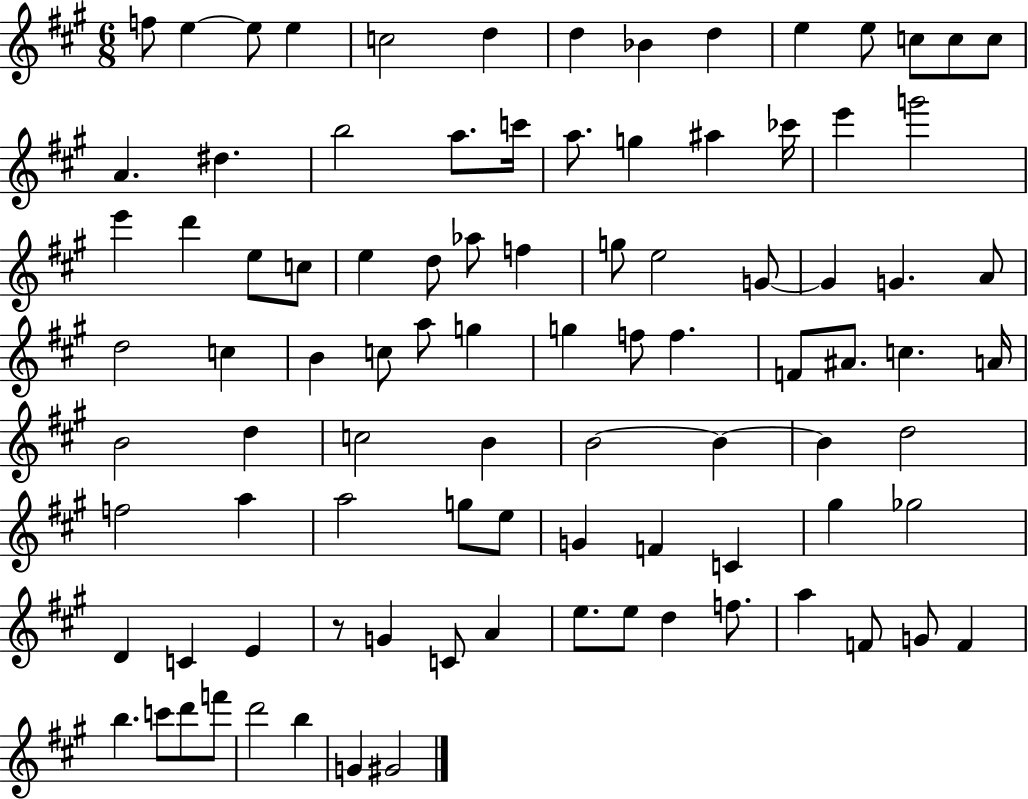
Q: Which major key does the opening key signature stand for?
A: A major